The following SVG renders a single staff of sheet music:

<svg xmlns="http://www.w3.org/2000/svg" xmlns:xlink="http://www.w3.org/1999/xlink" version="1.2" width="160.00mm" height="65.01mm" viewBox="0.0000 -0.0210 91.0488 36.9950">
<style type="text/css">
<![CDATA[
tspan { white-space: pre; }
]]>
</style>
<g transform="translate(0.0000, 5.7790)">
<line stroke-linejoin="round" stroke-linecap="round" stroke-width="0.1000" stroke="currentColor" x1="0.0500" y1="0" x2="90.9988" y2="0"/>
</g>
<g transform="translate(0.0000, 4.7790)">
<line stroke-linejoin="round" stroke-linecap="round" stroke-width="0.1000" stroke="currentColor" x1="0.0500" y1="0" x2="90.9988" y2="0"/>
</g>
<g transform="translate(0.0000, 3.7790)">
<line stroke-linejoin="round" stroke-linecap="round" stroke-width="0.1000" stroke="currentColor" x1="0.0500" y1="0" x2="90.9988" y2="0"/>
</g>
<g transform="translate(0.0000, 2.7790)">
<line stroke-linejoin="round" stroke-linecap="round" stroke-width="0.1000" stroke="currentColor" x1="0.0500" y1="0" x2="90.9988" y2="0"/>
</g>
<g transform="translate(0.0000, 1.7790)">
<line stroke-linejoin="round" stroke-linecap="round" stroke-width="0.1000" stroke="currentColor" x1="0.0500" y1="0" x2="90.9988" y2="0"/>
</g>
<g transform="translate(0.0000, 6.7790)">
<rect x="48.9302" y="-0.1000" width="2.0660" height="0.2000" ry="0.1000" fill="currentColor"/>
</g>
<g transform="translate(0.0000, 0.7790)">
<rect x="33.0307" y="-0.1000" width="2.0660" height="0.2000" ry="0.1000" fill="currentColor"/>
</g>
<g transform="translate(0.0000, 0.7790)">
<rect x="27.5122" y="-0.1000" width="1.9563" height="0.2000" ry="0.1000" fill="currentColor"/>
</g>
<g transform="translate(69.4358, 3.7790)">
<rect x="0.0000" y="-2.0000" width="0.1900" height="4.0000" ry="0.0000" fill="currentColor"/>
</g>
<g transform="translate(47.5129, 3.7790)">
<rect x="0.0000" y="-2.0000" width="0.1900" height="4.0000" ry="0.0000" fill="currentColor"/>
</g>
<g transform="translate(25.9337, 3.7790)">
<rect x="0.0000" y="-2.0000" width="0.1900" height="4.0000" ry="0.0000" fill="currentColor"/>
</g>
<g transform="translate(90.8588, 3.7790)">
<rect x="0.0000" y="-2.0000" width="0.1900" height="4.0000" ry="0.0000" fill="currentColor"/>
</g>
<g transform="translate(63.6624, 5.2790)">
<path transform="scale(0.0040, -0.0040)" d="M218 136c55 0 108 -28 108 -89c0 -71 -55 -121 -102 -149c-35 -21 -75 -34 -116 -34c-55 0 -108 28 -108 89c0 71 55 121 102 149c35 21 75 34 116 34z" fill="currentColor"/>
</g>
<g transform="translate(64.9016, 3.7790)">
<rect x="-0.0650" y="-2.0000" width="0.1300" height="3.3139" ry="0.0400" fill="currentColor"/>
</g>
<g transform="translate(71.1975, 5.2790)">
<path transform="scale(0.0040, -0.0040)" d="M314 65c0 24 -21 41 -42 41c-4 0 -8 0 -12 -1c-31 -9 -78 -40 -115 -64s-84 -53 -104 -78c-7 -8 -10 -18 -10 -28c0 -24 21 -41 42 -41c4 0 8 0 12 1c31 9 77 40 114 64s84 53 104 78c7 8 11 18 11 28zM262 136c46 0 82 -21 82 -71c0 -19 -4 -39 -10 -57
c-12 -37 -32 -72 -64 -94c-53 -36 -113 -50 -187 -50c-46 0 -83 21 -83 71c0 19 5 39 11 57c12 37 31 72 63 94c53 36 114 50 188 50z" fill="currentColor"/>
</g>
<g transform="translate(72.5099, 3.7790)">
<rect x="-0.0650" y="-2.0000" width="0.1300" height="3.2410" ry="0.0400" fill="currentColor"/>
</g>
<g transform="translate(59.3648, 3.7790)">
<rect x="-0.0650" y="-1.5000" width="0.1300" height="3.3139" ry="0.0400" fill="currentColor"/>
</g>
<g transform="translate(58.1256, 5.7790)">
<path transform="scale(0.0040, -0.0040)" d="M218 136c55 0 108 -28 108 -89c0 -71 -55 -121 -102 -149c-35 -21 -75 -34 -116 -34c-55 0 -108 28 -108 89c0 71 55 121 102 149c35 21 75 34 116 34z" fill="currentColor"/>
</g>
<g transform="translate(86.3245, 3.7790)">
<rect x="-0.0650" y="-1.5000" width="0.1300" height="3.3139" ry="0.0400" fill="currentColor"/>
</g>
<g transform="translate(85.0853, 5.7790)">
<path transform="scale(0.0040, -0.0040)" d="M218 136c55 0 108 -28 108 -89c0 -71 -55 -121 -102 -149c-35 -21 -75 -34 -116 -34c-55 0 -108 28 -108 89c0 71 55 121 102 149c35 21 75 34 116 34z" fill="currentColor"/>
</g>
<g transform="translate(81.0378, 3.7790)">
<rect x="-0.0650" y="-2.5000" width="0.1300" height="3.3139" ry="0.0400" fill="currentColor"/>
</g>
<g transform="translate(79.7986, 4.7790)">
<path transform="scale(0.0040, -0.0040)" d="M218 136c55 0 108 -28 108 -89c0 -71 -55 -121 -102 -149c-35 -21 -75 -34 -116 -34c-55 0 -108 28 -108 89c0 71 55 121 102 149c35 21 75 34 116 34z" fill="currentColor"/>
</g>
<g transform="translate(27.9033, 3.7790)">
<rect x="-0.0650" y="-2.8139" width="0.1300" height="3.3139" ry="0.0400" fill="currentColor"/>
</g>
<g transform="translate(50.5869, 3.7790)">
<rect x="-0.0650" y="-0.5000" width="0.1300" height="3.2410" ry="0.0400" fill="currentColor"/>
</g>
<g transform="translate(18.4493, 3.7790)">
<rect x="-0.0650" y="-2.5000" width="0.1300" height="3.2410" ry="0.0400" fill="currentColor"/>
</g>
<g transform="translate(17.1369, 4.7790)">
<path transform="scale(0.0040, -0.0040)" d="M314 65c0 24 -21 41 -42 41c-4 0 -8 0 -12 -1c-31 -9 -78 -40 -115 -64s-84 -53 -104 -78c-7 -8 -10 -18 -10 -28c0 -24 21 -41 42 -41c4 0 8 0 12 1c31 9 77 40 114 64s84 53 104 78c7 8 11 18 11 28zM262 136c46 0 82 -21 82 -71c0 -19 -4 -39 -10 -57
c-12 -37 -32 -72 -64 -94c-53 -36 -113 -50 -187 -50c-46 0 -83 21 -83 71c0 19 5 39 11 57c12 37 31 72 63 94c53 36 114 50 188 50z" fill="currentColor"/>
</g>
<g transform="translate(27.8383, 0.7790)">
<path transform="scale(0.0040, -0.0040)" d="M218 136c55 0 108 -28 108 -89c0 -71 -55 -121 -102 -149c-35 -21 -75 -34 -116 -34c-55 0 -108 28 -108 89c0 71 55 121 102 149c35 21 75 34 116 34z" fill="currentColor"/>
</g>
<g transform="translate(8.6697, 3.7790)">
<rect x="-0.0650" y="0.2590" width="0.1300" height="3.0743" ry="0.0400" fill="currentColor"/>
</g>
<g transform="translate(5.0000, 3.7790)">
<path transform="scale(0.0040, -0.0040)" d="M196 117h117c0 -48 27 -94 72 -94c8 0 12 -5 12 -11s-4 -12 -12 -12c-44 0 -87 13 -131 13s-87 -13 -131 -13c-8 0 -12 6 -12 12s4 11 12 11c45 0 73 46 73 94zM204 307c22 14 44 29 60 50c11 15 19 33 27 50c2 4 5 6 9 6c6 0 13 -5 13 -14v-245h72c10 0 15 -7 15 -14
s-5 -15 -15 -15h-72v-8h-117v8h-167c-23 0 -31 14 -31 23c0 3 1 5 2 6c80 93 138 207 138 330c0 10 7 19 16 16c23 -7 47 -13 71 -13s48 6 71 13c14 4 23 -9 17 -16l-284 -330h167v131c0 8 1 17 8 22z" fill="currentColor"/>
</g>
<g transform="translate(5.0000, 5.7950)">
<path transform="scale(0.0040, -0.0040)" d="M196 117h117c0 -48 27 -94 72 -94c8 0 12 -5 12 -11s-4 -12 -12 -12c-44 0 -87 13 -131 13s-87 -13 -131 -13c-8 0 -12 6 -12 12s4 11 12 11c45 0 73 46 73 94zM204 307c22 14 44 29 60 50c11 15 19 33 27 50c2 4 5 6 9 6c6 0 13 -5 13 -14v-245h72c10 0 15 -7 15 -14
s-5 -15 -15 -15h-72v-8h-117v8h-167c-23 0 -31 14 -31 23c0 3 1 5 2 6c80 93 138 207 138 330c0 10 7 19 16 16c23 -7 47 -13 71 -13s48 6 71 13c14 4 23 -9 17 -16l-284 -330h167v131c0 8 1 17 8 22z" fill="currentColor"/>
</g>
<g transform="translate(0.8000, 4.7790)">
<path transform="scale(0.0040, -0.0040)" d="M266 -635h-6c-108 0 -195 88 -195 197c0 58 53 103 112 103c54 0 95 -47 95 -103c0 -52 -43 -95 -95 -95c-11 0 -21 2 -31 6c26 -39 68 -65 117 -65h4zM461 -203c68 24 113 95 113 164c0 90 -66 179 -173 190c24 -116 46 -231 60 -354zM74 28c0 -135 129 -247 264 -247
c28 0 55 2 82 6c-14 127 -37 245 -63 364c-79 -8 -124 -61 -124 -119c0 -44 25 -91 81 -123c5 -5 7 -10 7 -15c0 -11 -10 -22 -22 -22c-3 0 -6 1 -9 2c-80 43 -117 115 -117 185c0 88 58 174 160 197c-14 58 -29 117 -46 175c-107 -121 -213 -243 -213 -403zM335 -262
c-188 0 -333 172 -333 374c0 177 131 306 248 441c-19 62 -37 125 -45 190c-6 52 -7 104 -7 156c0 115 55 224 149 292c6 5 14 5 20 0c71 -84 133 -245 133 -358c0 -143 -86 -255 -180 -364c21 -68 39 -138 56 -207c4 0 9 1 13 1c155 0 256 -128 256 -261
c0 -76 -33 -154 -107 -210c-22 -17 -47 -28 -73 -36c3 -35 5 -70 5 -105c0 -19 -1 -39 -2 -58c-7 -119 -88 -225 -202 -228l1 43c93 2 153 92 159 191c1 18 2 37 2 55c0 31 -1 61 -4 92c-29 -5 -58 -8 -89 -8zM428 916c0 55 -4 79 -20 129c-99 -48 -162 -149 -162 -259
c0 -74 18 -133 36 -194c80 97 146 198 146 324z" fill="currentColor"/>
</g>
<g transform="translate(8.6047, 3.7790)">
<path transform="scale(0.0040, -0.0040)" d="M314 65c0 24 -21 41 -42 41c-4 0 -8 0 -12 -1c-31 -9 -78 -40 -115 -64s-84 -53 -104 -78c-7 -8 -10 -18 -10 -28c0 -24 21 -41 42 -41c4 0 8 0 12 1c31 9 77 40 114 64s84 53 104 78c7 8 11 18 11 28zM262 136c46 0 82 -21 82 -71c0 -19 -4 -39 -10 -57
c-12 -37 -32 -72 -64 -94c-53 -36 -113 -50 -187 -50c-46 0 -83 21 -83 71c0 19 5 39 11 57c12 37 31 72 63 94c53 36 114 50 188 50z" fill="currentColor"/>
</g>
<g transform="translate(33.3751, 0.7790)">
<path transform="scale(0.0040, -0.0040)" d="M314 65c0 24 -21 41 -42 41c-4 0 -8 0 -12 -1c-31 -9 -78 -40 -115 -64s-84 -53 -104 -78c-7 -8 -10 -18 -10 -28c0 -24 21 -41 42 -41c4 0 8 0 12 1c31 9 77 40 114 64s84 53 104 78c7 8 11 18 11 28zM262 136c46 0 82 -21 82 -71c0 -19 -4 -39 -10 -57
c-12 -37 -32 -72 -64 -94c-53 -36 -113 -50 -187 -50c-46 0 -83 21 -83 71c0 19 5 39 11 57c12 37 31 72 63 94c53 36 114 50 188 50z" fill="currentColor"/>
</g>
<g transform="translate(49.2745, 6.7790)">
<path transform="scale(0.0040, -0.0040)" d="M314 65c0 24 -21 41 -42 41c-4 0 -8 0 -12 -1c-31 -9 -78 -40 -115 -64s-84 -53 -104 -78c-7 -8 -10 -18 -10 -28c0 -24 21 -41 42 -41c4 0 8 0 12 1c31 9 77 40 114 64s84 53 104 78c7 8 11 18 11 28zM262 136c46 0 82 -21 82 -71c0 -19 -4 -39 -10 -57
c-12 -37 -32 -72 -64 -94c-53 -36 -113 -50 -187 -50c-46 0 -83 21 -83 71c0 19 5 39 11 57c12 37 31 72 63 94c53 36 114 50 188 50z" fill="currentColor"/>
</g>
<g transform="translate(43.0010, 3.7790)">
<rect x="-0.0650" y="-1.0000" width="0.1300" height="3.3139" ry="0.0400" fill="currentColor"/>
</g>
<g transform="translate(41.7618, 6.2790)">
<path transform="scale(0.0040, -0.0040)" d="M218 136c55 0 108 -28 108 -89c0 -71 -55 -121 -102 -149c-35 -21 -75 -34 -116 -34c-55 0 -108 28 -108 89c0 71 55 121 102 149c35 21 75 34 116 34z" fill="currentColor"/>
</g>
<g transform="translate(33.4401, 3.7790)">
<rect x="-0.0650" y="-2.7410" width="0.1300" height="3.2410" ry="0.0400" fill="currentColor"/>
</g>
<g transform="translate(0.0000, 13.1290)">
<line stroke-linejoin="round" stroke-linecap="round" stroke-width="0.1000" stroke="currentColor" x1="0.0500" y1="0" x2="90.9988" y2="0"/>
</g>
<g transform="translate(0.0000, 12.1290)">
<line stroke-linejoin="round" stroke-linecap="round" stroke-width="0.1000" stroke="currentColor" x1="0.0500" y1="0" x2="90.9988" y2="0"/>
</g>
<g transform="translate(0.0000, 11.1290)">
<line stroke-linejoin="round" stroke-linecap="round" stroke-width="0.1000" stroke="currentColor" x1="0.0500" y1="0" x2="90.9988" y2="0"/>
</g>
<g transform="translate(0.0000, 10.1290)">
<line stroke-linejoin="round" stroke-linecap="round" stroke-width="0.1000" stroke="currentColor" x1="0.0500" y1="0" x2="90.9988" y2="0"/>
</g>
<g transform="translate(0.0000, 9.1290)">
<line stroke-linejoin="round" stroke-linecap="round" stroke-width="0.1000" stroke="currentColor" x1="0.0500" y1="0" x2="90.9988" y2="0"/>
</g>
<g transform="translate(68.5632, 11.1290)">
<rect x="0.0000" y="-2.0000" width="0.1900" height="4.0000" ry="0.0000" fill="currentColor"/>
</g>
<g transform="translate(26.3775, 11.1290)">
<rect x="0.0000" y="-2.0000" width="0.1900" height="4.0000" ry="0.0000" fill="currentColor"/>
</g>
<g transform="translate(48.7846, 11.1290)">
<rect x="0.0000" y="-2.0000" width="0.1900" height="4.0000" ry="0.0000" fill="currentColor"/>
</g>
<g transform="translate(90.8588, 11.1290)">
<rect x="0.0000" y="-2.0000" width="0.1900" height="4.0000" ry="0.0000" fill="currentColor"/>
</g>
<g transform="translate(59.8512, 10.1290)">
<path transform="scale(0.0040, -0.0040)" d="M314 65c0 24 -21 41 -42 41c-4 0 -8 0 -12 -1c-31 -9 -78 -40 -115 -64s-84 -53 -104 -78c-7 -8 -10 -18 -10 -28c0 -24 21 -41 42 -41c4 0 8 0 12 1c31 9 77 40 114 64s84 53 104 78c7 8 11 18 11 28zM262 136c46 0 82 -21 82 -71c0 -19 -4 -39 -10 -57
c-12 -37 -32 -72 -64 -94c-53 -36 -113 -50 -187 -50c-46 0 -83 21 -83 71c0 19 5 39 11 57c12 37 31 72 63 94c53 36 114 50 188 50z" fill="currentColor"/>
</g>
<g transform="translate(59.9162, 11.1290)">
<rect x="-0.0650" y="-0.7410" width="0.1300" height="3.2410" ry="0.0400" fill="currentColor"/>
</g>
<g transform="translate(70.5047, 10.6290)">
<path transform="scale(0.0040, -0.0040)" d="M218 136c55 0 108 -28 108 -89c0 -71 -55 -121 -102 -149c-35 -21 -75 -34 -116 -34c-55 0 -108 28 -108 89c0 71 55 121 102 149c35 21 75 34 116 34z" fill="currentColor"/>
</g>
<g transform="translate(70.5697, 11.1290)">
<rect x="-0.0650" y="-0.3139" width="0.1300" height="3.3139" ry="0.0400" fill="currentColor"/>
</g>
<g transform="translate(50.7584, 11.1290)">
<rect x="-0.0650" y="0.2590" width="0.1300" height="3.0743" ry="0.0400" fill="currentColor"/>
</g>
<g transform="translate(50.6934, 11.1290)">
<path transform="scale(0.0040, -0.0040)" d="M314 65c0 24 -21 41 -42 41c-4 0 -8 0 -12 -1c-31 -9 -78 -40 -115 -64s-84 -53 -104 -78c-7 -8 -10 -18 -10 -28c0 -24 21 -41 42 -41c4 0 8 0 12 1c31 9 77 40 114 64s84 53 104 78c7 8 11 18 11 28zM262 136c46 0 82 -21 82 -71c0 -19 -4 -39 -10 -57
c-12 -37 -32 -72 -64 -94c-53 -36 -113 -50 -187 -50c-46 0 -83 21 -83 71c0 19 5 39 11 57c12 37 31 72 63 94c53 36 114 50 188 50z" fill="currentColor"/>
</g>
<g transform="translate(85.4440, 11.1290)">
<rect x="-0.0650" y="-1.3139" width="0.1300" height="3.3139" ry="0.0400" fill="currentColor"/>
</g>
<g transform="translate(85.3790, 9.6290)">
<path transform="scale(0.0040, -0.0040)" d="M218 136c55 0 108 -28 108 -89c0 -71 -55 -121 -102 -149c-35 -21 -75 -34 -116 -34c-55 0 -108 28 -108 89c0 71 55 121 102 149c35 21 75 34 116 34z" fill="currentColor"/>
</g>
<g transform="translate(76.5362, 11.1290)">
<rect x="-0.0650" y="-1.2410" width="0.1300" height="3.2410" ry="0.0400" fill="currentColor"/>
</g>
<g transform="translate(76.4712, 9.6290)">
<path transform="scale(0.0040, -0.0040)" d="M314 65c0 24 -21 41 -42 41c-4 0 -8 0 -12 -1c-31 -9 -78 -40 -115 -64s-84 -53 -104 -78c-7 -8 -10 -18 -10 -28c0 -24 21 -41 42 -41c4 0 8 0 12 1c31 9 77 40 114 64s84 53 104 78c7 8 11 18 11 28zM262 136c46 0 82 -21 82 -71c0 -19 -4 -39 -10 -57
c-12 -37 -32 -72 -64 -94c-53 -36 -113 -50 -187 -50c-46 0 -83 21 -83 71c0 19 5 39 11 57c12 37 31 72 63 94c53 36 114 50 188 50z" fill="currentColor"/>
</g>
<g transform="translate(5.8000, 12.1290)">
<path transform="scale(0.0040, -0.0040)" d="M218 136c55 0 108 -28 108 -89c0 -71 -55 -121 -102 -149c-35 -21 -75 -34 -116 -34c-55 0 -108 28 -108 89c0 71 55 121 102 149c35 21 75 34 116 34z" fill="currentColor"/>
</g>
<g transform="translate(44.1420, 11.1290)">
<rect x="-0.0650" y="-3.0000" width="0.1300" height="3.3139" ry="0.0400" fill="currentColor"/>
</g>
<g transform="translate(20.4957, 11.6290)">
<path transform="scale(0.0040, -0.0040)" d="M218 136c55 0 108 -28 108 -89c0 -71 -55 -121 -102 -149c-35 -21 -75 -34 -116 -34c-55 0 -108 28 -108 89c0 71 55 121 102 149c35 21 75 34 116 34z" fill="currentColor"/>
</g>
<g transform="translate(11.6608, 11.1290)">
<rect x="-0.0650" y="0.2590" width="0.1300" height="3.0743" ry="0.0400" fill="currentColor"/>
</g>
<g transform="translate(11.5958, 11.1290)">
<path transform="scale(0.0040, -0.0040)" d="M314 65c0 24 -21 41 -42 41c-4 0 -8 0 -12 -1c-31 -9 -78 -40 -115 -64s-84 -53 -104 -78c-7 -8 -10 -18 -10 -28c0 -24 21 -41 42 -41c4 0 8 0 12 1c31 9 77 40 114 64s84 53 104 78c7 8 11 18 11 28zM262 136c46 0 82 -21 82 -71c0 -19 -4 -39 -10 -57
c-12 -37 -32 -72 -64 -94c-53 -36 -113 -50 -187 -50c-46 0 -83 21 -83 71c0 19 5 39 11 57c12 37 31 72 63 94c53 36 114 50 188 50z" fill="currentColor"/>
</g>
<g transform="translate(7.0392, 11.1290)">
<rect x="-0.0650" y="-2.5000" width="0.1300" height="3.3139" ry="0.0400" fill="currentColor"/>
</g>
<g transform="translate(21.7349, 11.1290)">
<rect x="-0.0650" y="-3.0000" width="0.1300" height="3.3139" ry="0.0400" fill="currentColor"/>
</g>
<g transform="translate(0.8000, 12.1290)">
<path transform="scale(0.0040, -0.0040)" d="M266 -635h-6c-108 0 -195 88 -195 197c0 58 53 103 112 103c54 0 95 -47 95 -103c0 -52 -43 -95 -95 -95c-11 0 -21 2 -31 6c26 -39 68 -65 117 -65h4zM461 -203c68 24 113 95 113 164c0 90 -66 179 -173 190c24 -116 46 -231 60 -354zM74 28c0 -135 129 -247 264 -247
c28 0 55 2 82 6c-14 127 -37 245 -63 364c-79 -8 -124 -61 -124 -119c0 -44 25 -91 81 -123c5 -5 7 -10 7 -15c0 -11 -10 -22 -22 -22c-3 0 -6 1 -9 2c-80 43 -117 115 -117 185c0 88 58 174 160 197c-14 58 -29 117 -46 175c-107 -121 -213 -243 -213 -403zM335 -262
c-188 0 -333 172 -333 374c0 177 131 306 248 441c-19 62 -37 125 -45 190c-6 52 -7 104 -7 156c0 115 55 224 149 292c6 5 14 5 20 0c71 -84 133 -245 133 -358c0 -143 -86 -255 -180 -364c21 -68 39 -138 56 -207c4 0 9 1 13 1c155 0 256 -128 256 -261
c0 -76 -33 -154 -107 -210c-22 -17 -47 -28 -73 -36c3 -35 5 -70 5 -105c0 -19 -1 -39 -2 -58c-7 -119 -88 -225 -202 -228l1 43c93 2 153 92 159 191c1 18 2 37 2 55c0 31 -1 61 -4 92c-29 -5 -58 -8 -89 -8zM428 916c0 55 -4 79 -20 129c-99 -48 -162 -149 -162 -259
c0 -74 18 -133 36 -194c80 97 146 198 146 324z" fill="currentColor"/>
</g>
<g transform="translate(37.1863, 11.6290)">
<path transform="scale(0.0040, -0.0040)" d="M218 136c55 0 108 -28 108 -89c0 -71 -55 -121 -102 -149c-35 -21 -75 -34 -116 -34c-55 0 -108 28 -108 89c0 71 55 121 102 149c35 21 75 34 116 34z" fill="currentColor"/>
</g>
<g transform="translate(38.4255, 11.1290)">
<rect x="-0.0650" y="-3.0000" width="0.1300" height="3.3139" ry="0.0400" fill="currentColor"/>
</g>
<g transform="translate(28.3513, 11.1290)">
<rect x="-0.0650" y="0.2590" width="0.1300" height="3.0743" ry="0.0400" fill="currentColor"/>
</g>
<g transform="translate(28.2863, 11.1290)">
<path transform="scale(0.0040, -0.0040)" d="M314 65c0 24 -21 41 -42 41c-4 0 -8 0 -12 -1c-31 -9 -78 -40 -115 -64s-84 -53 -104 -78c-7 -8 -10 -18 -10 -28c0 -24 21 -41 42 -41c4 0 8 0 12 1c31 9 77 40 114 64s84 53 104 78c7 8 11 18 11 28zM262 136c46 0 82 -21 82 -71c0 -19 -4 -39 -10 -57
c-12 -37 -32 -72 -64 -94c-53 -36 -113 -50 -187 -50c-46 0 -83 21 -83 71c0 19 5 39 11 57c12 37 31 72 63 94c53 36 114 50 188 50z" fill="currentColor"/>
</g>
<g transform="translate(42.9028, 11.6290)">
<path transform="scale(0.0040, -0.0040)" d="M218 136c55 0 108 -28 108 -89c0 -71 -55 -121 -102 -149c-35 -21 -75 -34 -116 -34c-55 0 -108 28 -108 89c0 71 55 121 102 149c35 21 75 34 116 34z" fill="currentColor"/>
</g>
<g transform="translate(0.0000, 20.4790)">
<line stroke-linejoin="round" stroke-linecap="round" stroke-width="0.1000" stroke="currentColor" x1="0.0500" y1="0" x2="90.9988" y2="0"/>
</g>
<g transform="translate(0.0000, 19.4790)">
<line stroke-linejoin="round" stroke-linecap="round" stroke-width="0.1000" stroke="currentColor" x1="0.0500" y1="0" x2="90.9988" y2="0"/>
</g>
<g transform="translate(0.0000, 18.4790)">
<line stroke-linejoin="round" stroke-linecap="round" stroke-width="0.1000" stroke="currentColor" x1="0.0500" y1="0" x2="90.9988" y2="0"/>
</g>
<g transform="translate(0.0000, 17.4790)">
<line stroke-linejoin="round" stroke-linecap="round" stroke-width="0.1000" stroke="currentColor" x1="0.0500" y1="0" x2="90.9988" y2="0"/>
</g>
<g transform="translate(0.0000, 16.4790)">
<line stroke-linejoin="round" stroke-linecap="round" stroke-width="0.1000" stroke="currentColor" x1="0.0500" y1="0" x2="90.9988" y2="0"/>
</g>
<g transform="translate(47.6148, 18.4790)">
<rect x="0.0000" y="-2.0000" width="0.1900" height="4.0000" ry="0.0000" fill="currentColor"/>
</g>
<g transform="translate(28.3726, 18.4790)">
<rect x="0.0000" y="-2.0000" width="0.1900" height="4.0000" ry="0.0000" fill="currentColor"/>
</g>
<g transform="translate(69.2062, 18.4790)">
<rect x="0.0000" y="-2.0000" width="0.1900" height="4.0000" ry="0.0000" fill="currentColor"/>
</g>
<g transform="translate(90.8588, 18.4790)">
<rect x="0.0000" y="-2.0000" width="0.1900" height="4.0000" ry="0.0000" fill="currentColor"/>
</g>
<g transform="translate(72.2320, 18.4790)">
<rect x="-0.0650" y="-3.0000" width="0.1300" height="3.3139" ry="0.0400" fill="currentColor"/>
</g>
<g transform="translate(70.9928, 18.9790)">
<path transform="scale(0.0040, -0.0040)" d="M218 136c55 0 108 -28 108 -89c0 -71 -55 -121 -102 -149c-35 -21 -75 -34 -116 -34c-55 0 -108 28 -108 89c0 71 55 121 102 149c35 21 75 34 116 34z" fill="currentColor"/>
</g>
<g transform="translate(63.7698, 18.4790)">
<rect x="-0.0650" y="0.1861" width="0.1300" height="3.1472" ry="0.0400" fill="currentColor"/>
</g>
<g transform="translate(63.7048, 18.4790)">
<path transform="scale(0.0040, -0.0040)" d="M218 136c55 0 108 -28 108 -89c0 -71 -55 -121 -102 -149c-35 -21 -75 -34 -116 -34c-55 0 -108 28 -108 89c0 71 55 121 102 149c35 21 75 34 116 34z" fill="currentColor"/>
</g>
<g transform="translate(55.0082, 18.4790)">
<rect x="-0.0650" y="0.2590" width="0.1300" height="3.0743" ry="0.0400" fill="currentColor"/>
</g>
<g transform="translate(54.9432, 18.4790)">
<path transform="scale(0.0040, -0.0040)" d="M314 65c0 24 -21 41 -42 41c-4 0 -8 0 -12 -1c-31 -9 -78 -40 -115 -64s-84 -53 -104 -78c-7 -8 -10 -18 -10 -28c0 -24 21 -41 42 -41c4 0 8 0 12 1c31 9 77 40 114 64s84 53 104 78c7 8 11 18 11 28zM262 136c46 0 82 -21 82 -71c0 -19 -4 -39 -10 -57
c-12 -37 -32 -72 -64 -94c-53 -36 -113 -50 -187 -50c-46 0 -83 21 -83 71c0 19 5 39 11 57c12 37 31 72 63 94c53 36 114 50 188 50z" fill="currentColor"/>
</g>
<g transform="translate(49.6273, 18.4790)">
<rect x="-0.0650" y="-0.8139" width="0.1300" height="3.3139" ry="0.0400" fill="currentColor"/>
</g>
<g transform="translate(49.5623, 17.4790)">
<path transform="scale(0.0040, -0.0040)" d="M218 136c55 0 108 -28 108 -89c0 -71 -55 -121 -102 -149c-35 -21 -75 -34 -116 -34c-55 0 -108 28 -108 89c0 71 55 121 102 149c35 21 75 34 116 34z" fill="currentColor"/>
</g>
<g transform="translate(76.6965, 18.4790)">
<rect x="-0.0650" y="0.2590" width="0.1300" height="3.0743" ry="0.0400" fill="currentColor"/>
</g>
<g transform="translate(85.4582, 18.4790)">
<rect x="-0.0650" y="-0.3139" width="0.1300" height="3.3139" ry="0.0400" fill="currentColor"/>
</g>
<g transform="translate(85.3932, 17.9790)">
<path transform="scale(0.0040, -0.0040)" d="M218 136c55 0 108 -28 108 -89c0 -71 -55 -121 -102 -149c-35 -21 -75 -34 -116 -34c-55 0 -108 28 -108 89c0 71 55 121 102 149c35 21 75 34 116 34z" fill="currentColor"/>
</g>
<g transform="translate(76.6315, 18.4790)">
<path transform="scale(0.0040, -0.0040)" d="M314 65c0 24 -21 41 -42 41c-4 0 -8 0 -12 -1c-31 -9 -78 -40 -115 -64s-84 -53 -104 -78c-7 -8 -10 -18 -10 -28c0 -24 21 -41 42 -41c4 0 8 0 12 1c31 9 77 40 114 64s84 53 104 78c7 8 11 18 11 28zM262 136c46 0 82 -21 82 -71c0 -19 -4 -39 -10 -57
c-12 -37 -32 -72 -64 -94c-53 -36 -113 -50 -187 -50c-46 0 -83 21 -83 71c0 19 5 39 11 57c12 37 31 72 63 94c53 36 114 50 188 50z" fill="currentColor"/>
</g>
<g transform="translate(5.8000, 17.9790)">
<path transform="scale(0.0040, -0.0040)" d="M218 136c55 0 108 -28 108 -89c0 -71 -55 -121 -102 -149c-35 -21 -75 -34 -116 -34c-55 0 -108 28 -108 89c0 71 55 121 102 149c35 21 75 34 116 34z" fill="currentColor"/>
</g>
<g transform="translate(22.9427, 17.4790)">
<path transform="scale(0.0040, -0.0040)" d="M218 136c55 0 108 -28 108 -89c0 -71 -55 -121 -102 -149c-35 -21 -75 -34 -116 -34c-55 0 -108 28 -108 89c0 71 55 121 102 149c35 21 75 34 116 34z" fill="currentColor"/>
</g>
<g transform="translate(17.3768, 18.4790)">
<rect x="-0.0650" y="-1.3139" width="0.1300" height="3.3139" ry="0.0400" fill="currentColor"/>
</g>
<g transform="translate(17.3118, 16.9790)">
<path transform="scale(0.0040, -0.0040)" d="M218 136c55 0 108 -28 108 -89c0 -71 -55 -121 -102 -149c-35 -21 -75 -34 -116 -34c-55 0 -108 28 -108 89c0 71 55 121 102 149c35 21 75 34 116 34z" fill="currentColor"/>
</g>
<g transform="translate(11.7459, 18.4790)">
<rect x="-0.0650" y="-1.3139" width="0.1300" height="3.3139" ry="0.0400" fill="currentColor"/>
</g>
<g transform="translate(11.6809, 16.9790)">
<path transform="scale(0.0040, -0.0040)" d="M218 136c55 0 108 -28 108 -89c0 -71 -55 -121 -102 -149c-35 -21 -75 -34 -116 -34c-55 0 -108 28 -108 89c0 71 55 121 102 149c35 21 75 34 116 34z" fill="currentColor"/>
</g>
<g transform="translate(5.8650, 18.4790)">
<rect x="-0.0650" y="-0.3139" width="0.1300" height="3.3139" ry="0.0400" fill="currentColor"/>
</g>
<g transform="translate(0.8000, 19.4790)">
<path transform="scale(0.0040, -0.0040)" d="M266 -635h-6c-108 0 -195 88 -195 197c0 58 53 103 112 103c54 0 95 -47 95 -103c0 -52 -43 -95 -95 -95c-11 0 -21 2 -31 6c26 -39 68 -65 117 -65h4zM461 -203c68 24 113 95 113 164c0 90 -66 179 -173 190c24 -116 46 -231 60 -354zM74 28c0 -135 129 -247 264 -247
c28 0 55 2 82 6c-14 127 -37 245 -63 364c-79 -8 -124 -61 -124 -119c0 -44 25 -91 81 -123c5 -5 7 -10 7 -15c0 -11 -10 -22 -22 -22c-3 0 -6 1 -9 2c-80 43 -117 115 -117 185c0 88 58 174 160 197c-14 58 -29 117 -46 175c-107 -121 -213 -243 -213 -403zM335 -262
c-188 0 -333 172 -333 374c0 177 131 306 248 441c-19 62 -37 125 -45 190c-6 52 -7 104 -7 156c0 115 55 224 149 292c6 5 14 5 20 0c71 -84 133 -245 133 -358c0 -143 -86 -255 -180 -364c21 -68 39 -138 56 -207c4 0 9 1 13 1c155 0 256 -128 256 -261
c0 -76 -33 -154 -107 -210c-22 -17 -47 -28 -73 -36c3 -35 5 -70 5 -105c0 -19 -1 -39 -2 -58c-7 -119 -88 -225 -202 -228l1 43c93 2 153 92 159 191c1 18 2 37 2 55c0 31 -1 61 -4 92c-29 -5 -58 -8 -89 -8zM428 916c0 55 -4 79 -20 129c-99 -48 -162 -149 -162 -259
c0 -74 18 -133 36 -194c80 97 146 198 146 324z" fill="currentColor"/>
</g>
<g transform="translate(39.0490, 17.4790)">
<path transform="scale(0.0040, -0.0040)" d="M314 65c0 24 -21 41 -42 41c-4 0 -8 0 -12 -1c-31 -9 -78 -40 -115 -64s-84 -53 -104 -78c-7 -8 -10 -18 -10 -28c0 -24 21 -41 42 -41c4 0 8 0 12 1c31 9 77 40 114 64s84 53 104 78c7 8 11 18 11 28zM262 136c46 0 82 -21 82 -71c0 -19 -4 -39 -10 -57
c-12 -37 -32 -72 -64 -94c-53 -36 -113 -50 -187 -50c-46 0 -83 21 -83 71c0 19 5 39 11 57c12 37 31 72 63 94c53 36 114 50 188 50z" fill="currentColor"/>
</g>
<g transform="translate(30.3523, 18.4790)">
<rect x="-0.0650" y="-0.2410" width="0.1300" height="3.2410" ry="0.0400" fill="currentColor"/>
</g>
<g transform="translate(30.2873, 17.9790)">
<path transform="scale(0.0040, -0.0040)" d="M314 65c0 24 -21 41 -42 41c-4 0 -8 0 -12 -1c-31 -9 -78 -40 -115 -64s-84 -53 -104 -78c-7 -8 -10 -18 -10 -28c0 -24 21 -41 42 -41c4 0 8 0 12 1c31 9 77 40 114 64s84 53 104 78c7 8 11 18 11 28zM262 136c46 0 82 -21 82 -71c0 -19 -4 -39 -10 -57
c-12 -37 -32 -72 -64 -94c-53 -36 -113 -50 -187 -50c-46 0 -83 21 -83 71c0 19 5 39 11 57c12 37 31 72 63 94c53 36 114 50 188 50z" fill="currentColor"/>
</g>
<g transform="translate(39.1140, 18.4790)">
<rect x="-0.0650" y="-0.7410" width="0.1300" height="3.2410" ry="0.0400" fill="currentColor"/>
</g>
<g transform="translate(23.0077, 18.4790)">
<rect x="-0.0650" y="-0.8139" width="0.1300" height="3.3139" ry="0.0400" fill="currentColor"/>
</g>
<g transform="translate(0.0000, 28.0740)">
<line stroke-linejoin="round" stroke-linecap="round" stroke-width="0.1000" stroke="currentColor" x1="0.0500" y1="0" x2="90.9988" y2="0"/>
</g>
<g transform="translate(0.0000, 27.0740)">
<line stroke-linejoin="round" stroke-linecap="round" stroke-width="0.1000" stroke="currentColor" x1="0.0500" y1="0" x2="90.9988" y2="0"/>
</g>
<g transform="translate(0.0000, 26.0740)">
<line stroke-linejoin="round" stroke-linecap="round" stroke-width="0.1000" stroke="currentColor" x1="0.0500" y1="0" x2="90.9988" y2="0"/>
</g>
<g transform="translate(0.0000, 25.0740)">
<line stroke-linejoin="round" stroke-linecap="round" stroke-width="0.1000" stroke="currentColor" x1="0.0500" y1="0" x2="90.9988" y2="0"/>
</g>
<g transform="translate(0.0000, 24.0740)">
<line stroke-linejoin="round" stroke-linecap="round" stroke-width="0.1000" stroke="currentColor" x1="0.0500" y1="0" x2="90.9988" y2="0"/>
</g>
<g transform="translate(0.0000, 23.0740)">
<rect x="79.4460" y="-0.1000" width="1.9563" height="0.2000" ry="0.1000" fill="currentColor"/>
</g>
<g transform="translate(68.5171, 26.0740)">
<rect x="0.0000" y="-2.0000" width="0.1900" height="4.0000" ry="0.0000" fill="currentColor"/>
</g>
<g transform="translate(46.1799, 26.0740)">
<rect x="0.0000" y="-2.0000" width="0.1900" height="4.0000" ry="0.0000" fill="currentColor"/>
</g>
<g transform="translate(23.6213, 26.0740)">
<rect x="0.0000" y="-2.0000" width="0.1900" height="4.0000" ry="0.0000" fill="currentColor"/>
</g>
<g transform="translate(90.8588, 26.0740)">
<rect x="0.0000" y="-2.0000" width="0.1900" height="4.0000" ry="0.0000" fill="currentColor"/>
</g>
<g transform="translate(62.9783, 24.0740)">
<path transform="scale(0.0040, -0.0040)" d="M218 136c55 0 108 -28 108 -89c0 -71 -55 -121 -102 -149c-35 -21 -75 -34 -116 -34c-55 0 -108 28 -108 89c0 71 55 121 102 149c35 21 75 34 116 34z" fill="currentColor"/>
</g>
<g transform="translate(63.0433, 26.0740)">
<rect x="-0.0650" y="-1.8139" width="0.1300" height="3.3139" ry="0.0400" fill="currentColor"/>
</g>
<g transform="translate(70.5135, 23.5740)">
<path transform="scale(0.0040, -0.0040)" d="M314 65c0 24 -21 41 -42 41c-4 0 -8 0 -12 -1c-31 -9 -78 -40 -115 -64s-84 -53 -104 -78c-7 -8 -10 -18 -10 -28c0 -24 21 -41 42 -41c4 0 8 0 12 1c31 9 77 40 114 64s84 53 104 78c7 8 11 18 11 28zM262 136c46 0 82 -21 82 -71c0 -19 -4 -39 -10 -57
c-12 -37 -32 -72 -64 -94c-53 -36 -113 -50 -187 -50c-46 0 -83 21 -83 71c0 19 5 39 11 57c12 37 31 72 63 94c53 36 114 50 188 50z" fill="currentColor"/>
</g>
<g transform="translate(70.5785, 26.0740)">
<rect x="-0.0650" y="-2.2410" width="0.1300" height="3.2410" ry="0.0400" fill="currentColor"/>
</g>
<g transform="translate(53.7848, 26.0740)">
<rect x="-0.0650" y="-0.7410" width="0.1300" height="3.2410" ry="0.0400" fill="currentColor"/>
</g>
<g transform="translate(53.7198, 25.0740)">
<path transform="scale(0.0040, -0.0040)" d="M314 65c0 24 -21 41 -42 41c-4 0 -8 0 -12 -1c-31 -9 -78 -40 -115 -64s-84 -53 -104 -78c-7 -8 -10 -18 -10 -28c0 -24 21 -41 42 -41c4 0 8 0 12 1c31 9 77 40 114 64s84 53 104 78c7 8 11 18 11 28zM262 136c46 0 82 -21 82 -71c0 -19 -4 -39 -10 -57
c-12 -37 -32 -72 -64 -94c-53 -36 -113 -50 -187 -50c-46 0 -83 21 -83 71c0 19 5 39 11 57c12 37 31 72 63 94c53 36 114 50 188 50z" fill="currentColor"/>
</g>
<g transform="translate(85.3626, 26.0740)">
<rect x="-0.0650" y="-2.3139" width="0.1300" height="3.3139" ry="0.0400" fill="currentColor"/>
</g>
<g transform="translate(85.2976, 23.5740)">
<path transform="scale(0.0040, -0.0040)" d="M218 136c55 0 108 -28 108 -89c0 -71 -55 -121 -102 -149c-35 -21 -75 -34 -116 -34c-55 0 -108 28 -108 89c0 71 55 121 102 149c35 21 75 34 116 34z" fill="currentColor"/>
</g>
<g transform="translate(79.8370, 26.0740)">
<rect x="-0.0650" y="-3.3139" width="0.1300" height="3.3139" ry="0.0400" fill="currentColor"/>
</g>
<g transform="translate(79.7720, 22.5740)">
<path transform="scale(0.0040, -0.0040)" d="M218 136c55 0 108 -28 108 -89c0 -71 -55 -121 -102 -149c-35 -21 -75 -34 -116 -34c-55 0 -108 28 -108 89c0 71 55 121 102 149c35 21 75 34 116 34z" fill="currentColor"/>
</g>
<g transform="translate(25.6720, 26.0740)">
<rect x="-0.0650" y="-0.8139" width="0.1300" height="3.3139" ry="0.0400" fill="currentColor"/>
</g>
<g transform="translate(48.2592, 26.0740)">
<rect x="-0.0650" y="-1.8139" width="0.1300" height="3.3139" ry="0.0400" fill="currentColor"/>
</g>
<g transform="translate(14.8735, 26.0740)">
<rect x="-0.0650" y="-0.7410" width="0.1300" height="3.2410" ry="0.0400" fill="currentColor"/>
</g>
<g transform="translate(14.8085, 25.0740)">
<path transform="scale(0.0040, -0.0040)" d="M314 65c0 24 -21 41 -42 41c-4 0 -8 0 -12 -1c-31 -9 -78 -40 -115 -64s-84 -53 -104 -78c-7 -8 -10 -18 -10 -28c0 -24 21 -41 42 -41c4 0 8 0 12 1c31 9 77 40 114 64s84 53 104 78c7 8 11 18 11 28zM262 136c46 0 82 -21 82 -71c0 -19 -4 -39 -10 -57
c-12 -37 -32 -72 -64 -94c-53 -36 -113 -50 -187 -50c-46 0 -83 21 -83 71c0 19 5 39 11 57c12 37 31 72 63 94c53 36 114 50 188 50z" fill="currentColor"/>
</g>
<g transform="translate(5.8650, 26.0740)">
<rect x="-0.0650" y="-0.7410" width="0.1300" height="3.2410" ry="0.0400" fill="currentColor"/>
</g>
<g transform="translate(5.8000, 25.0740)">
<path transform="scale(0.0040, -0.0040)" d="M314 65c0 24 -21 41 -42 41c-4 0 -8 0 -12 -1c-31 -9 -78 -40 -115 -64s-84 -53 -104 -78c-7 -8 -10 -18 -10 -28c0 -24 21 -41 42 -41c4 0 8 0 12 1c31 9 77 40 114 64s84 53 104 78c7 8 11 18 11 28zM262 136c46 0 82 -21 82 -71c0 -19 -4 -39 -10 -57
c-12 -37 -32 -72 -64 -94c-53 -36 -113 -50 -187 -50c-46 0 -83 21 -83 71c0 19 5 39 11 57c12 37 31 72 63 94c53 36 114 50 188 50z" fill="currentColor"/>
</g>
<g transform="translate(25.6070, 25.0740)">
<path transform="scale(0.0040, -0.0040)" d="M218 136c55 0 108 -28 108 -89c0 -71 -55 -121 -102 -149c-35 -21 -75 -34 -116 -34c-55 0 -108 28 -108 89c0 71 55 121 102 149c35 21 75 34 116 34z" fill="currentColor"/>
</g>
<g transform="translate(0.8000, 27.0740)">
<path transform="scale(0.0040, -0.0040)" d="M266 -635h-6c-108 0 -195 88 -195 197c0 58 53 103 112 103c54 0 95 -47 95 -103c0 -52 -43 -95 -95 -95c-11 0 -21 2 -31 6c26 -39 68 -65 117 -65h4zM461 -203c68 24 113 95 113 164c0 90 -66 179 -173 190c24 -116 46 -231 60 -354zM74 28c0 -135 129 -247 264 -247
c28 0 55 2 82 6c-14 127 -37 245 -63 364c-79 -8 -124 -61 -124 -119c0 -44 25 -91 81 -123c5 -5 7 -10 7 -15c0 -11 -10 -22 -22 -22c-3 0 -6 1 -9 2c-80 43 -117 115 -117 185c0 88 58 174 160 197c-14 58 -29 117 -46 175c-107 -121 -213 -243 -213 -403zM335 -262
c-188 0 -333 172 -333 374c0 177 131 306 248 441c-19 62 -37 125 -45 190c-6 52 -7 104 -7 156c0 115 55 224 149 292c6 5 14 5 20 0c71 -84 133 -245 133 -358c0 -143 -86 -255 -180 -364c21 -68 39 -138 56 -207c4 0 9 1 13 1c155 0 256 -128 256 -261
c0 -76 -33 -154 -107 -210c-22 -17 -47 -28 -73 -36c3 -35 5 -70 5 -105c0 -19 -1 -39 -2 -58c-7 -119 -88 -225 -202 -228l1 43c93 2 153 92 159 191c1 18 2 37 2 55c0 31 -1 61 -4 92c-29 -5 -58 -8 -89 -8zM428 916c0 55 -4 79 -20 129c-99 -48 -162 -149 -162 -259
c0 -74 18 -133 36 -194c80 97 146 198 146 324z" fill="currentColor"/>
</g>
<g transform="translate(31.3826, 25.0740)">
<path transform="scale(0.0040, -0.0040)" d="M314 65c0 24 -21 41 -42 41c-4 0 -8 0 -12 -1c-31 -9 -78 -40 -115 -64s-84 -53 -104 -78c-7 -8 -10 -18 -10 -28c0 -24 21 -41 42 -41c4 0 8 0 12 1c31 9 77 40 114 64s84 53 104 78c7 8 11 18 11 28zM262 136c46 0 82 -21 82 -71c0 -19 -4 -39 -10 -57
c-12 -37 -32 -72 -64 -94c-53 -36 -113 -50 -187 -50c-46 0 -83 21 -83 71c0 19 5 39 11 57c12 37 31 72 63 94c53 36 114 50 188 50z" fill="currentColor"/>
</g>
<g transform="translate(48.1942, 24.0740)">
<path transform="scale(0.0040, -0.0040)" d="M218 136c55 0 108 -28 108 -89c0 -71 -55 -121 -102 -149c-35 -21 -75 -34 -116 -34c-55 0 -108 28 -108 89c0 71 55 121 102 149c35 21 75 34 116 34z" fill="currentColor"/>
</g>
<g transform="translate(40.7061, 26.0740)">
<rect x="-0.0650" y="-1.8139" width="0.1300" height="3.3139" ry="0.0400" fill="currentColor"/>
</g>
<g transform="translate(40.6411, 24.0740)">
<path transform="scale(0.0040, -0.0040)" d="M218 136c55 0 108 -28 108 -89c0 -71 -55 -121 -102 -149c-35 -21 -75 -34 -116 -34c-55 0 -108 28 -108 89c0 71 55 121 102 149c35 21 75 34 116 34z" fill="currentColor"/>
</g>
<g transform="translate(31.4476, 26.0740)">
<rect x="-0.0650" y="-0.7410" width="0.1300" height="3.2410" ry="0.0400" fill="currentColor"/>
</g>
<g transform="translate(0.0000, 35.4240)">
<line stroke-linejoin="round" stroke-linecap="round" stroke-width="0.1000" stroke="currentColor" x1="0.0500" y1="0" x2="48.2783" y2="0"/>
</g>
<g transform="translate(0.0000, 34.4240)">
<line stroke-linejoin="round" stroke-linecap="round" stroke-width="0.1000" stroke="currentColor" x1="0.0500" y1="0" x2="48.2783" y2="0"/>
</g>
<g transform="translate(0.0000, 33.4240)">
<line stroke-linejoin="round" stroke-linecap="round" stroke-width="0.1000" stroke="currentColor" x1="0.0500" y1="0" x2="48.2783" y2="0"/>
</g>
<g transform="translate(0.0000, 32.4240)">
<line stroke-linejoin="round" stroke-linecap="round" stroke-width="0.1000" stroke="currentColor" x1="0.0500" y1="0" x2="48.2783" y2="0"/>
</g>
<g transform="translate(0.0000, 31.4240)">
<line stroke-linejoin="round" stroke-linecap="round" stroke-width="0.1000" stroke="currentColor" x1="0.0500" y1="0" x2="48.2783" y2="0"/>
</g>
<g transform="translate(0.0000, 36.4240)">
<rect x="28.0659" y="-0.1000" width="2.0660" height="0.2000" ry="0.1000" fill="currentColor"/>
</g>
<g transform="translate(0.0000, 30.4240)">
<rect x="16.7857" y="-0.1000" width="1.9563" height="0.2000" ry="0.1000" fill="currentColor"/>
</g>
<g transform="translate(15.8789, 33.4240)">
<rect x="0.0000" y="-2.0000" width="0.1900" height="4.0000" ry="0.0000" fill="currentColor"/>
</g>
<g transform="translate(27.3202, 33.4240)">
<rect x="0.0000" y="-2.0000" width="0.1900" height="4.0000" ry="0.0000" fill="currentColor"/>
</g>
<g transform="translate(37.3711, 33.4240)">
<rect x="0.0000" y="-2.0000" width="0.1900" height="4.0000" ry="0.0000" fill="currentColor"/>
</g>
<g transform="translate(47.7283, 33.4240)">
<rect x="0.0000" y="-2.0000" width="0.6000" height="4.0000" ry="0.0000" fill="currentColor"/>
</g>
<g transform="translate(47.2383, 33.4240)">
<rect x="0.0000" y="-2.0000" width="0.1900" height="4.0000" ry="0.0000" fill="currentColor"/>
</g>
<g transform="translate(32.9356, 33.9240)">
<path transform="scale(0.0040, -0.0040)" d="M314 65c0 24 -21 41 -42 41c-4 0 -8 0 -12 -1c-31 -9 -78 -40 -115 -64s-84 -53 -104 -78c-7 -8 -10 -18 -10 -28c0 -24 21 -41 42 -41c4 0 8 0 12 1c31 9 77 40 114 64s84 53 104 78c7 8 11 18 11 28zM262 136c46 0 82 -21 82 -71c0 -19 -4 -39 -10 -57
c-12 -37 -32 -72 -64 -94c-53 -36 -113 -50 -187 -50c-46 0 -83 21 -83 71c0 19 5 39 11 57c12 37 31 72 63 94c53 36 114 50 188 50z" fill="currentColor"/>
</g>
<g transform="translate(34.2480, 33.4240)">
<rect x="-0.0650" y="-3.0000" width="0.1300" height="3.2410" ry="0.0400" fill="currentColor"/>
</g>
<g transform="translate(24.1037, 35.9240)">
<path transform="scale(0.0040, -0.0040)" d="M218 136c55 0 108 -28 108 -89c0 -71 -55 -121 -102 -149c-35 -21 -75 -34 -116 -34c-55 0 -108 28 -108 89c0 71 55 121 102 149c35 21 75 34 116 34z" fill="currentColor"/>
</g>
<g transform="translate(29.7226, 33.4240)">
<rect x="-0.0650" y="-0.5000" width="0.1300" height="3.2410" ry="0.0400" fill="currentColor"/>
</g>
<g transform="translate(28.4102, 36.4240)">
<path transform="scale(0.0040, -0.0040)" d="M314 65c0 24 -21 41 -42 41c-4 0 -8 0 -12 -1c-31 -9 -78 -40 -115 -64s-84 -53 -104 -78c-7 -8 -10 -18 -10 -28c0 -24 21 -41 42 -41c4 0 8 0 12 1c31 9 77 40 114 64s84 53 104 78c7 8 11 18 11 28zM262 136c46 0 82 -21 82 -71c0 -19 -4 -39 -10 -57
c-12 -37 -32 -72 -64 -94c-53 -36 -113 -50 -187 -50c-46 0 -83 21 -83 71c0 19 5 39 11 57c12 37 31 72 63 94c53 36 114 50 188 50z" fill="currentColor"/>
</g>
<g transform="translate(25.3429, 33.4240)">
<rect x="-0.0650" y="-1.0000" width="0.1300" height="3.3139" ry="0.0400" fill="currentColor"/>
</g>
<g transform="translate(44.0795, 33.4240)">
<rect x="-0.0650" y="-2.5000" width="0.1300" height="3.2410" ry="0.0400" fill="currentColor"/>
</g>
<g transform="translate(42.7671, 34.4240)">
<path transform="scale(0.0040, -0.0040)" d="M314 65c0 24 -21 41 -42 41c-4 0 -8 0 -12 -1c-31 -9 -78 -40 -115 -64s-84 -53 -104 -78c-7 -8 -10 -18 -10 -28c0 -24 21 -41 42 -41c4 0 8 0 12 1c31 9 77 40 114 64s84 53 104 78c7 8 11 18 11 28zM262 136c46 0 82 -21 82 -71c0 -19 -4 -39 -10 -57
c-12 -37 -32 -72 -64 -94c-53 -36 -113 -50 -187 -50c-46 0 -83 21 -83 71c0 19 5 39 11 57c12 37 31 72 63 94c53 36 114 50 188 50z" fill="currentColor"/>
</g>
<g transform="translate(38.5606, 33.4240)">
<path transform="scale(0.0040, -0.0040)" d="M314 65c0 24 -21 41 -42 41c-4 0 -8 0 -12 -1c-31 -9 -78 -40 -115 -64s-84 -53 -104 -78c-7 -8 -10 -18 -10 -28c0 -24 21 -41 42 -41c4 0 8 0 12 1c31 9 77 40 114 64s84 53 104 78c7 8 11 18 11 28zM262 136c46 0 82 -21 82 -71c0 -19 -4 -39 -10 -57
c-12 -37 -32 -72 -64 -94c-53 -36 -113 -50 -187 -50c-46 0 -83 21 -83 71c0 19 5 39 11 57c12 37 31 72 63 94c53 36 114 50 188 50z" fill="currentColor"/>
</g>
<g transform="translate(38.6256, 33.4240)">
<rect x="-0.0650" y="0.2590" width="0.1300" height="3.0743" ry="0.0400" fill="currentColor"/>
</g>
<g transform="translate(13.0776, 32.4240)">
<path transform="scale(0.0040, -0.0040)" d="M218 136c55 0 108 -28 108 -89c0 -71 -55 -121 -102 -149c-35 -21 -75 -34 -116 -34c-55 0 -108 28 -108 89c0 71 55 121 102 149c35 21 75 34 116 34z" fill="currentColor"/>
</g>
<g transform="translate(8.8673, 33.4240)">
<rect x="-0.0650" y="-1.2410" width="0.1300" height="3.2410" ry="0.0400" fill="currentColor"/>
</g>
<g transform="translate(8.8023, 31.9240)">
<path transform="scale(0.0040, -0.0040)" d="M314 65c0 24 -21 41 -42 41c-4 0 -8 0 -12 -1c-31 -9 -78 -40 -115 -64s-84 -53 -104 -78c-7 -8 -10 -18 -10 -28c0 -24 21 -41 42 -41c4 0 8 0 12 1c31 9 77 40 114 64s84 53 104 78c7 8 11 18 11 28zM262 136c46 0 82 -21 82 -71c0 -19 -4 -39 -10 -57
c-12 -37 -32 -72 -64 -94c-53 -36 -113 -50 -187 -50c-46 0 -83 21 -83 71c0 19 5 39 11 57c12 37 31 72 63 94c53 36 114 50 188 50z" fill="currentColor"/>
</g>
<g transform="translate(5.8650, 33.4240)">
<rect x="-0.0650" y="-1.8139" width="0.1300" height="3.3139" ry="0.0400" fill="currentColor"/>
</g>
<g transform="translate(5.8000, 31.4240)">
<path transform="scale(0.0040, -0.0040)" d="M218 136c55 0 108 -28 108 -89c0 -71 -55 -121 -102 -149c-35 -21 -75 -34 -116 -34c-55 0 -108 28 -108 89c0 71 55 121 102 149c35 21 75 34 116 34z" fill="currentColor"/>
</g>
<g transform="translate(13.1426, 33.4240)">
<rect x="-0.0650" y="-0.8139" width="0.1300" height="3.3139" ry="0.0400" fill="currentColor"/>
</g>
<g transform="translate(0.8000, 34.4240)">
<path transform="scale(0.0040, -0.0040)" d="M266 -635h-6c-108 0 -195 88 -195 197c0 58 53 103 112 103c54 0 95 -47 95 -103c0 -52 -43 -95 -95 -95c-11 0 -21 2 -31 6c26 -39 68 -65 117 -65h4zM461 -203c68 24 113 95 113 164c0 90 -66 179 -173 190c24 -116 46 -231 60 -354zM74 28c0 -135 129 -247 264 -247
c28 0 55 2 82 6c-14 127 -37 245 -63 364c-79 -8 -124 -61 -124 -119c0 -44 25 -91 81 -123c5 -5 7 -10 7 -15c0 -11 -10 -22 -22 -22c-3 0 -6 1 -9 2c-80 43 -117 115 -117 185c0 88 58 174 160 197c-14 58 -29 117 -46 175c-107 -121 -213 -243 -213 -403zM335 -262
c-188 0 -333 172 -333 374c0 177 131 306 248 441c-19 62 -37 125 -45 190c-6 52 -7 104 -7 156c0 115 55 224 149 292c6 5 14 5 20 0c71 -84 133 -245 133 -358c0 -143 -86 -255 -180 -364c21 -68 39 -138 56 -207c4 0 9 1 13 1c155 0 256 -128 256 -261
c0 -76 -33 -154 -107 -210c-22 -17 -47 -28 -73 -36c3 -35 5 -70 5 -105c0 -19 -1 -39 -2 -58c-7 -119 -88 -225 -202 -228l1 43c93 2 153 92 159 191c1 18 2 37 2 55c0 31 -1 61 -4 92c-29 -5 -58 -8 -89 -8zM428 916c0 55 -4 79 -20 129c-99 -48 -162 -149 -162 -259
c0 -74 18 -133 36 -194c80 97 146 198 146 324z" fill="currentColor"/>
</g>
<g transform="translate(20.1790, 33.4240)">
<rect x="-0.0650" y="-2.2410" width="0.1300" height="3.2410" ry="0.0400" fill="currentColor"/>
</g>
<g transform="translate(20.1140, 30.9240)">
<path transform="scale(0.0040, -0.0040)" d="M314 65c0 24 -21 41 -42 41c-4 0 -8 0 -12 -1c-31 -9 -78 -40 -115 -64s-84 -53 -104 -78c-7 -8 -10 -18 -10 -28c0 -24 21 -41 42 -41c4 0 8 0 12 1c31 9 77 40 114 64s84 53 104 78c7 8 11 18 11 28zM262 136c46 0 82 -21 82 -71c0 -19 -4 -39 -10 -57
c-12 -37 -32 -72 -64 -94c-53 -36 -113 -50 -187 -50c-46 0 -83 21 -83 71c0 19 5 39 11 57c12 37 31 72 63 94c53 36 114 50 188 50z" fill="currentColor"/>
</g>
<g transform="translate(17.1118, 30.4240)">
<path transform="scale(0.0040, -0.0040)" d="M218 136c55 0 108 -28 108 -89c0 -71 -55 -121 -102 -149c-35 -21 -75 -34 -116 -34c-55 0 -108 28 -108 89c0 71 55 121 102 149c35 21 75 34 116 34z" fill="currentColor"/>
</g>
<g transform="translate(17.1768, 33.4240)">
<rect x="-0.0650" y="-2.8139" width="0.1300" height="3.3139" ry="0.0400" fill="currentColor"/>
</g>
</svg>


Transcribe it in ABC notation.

X:1
T:
M:4/4
L:1/8
K:C
B4 G4 | a2 a4 D2 | C4 E2 F2 | F4 G2 E2 |
G2 B4 A2 | B4 A2 A2 | B4 d4 | c2 e4 e2 |
c2 e2 e2 d2 | c4 d4 | d2 B4 B2 | A2 B4 c2 |
d4 d4 | d2 d4 f2 | f2 d4 f2 | g4 b2 g2 |
f2 e4 d2 | a2 g4 D2 | C4 A4 | B4 G4 |]